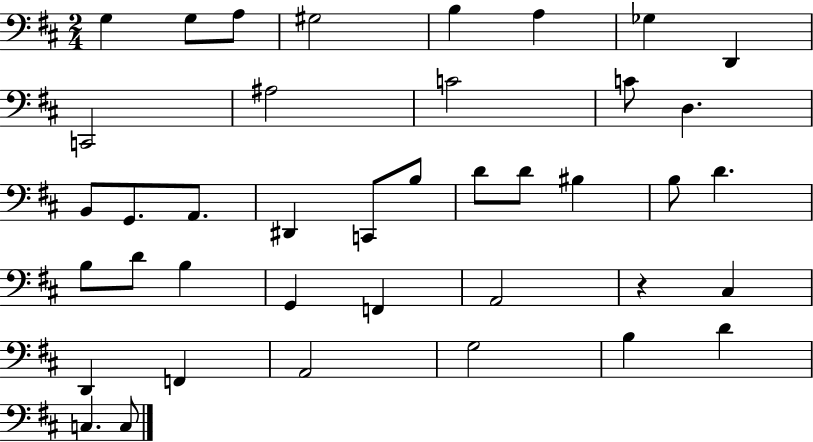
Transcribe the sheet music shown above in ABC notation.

X:1
T:
M:2/4
L:1/8
K:D clef=bass
G,2 G, A, | ^G,4 | B,2 A,2 | _G,2 D,,2 |
=C,,4 | ^A,4 | =C4 | =C D,3 |
B,, G,,3/2 A,,3/2 | ^D,,2 =C,, B, | D D ^B,2 | B, D3 |
B, D B,2 | G,,2 =F,,2 | A,,4 | z2 C,2 |
D,,2 =F,,2 | A,,4 | G,4 | B,2 D2 |
=C,3 =C, |]